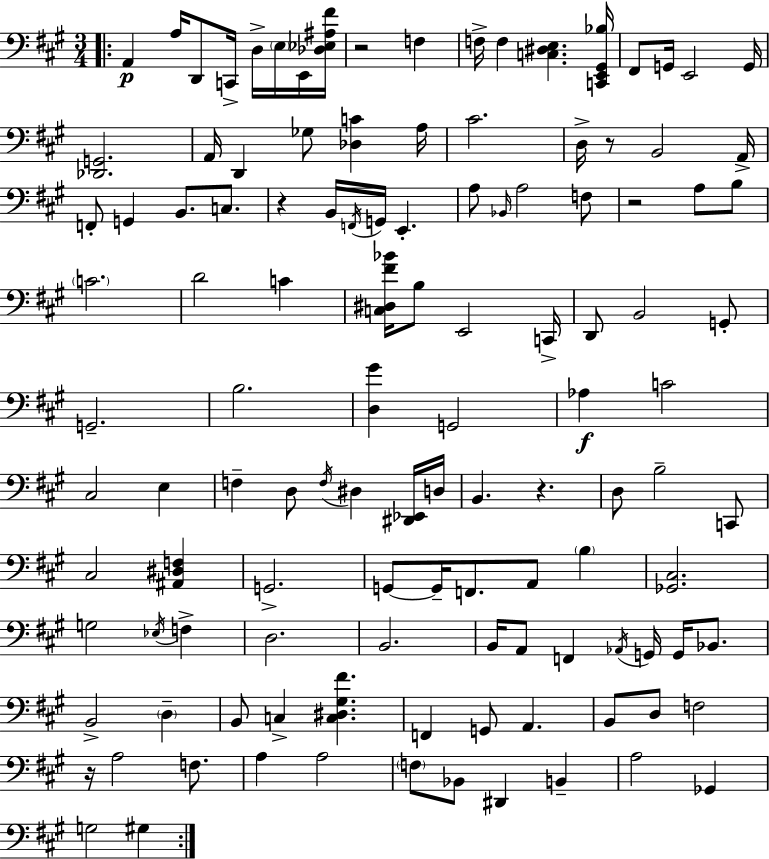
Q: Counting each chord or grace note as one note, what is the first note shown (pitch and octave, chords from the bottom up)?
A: A2